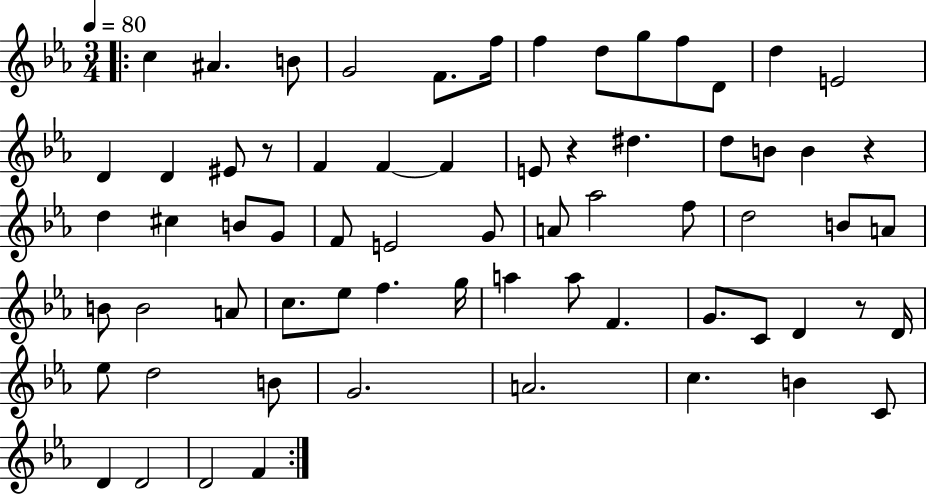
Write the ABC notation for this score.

X:1
T:
M:3/4
L:1/8
Q:1/4=80
K:Eb
|: c2 ^A3 =B | G4 F3/2 f/2 | f2 d g f D | d2 =E4 |
D2 D2 ^E z | F2 F2- F2 | =E z2 ^d3 | d =B =B2 z2 |
d2 ^c2 =B G | F =E4 G | =A _a4 f | d4 =B =A |
=B =B4 =A | c3/2 e f3 g/2 | =a2 =a F3 | G3/2 C D2 z D/2 |
e d4 =B | G6 | =A6 | c3 =B2 C |
D2 D4 | D4 F2 :|